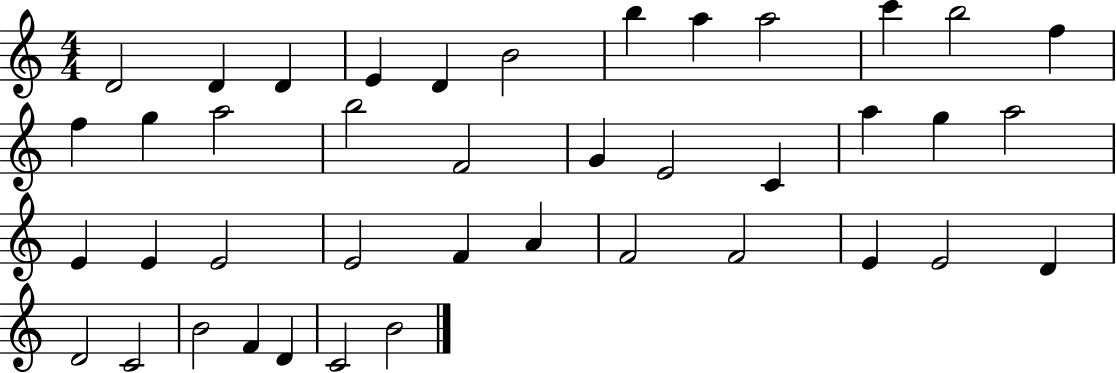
D4/h D4/q D4/q E4/q D4/q B4/h B5/q A5/q A5/h C6/q B5/h F5/q F5/q G5/q A5/h B5/h F4/h G4/q E4/h C4/q A5/q G5/q A5/h E4/q E4/q E4/h E4/h F4/q A4/q F4/h F4/h E4/q E4/h D4/q D4/h C4/h B4/h F4/q D4/q C4/h B4/h